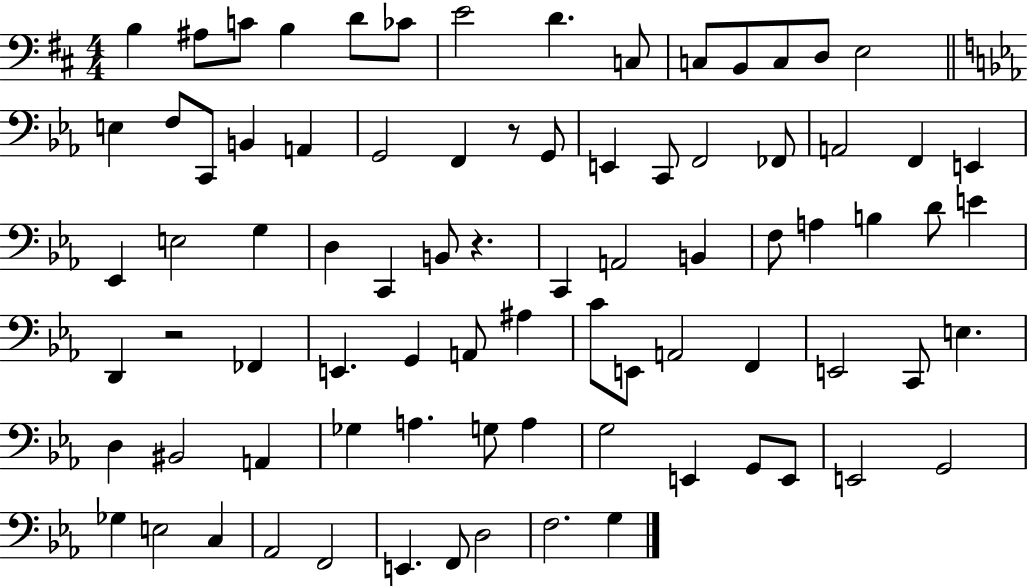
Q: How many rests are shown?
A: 3